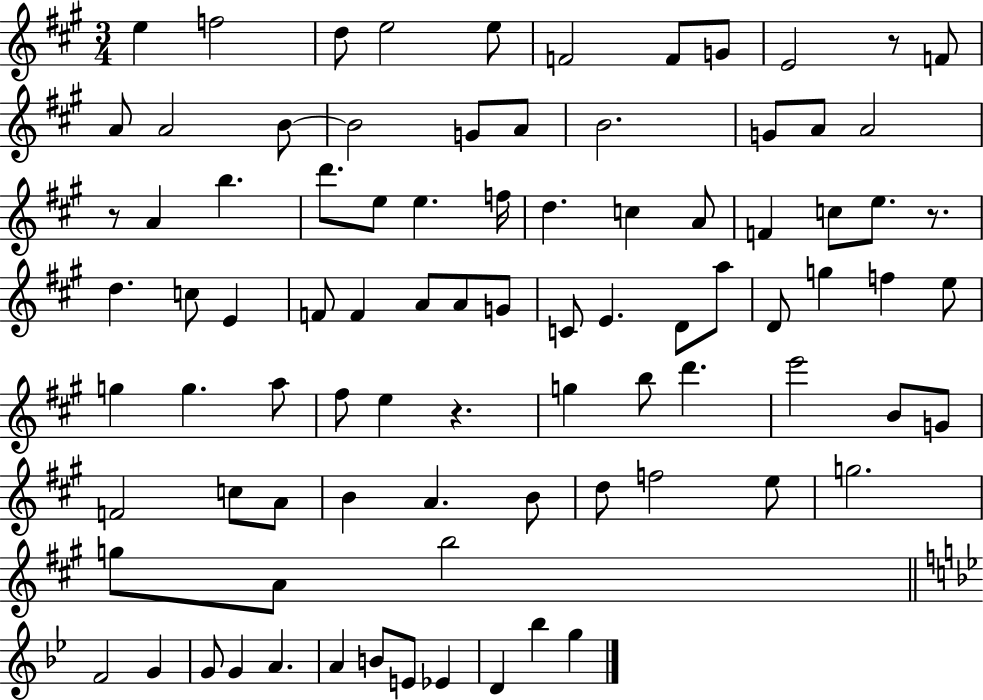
E5/q F5/h D5/e E5/h E5/e F4/h F4/e G4/e E4/h R/e F4/e A4/e A4/h B4/e B4/h G4/e A4/e B4/h. G4/e A4/e A4/h R/e A4/q B5/q. D6/e. E5/e E5/q. F5/s D5/q. C5/q A4/e F4/q C5/e E5/e. R/e. D5/q. C5/e E4/q F4/e F4/q A4/e A4/e G4/e C4/e E4/q. D4/e A5/e D4/e G5/q F5/q E5/e G5/q G5/q. A5/e F#5/e E5/q R/q. G5/q B5/e D6/q. E6/h B4/e G4/e F4/h C5/e A4/e B4/q A4/q. B4/e D5/e F5/h E5/e G5/h. G5/e A4/e B5/h F4/h G4/q G4/e G4/q A4/q. A4/q B4/e E4/e Eb4/q D4/q Bb5/q G5/q